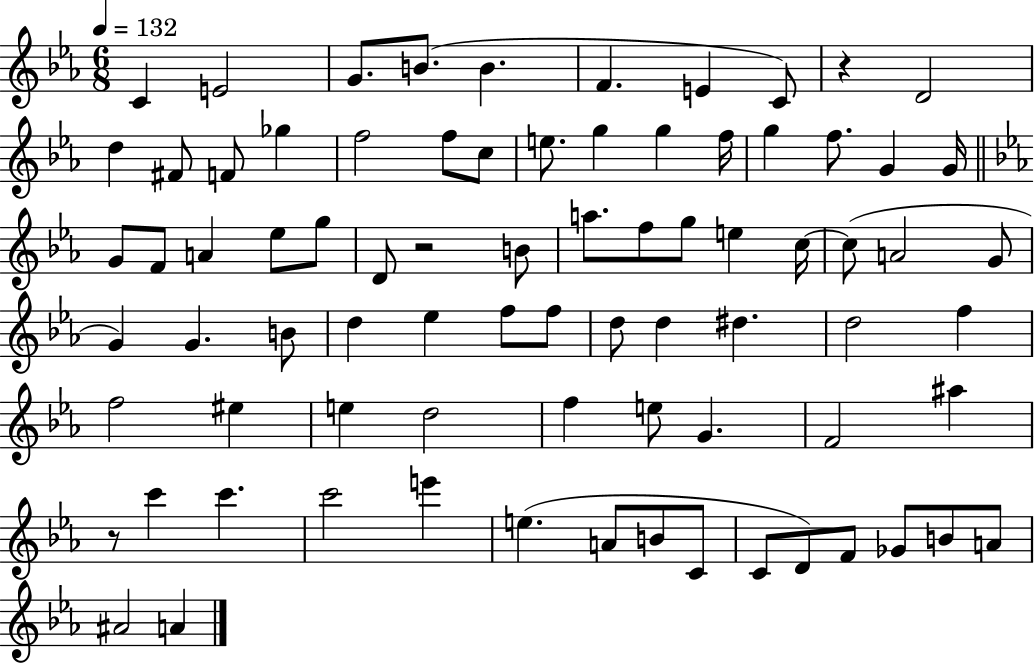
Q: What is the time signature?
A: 6/8